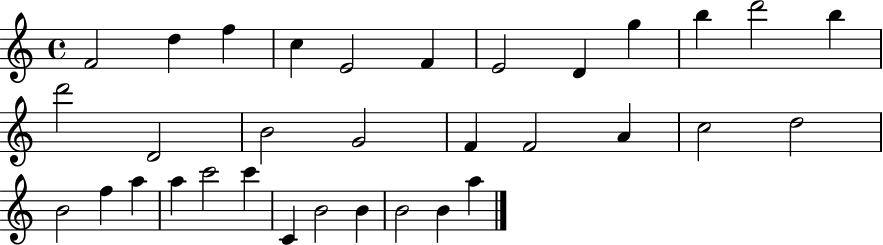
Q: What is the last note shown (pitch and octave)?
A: A5